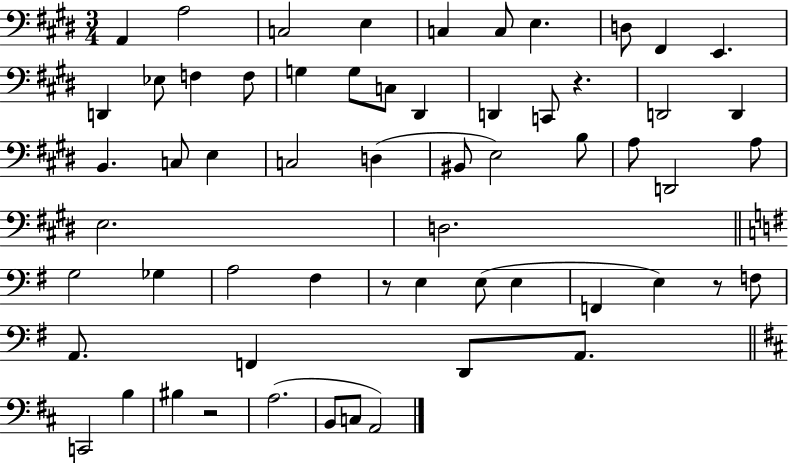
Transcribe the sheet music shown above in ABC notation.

X:1
T:
M:3/4
L:1/8
K:E clef=bass
A,,2 A,4 | =C,4 E,2 | =C,2 =C, E,3 | =D, F,,2 E,,3 |
=D,,2 _E, =F,2 =F, | =G,2 =G, =C, D,,2 | =D,,2 =C,, z3 | =D,,4 =D,,2 |
B,,3 =C, E,2 | =C,4 (=D,2 | ^B,, E,4) =B, | A, =D,,4 A, |
E,6 | =D,6 ||
K:G clef=bass
G,4 _G,2 | A,4 F,2 | z E,2 (E, E,2 | =F,,2 E,2) z =F, |
A,,3/2 =F,,2 D,, A,,3/2 ||
K:Bm clef=bass
=C,,4 B,2 | ^B,2 z4 | (A,6 | B,, =C, A,,4) |]